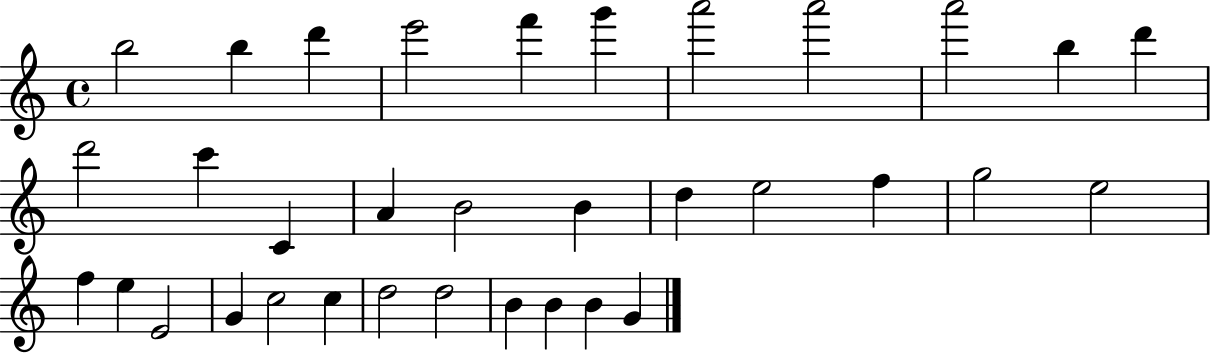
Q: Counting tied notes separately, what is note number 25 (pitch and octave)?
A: E4